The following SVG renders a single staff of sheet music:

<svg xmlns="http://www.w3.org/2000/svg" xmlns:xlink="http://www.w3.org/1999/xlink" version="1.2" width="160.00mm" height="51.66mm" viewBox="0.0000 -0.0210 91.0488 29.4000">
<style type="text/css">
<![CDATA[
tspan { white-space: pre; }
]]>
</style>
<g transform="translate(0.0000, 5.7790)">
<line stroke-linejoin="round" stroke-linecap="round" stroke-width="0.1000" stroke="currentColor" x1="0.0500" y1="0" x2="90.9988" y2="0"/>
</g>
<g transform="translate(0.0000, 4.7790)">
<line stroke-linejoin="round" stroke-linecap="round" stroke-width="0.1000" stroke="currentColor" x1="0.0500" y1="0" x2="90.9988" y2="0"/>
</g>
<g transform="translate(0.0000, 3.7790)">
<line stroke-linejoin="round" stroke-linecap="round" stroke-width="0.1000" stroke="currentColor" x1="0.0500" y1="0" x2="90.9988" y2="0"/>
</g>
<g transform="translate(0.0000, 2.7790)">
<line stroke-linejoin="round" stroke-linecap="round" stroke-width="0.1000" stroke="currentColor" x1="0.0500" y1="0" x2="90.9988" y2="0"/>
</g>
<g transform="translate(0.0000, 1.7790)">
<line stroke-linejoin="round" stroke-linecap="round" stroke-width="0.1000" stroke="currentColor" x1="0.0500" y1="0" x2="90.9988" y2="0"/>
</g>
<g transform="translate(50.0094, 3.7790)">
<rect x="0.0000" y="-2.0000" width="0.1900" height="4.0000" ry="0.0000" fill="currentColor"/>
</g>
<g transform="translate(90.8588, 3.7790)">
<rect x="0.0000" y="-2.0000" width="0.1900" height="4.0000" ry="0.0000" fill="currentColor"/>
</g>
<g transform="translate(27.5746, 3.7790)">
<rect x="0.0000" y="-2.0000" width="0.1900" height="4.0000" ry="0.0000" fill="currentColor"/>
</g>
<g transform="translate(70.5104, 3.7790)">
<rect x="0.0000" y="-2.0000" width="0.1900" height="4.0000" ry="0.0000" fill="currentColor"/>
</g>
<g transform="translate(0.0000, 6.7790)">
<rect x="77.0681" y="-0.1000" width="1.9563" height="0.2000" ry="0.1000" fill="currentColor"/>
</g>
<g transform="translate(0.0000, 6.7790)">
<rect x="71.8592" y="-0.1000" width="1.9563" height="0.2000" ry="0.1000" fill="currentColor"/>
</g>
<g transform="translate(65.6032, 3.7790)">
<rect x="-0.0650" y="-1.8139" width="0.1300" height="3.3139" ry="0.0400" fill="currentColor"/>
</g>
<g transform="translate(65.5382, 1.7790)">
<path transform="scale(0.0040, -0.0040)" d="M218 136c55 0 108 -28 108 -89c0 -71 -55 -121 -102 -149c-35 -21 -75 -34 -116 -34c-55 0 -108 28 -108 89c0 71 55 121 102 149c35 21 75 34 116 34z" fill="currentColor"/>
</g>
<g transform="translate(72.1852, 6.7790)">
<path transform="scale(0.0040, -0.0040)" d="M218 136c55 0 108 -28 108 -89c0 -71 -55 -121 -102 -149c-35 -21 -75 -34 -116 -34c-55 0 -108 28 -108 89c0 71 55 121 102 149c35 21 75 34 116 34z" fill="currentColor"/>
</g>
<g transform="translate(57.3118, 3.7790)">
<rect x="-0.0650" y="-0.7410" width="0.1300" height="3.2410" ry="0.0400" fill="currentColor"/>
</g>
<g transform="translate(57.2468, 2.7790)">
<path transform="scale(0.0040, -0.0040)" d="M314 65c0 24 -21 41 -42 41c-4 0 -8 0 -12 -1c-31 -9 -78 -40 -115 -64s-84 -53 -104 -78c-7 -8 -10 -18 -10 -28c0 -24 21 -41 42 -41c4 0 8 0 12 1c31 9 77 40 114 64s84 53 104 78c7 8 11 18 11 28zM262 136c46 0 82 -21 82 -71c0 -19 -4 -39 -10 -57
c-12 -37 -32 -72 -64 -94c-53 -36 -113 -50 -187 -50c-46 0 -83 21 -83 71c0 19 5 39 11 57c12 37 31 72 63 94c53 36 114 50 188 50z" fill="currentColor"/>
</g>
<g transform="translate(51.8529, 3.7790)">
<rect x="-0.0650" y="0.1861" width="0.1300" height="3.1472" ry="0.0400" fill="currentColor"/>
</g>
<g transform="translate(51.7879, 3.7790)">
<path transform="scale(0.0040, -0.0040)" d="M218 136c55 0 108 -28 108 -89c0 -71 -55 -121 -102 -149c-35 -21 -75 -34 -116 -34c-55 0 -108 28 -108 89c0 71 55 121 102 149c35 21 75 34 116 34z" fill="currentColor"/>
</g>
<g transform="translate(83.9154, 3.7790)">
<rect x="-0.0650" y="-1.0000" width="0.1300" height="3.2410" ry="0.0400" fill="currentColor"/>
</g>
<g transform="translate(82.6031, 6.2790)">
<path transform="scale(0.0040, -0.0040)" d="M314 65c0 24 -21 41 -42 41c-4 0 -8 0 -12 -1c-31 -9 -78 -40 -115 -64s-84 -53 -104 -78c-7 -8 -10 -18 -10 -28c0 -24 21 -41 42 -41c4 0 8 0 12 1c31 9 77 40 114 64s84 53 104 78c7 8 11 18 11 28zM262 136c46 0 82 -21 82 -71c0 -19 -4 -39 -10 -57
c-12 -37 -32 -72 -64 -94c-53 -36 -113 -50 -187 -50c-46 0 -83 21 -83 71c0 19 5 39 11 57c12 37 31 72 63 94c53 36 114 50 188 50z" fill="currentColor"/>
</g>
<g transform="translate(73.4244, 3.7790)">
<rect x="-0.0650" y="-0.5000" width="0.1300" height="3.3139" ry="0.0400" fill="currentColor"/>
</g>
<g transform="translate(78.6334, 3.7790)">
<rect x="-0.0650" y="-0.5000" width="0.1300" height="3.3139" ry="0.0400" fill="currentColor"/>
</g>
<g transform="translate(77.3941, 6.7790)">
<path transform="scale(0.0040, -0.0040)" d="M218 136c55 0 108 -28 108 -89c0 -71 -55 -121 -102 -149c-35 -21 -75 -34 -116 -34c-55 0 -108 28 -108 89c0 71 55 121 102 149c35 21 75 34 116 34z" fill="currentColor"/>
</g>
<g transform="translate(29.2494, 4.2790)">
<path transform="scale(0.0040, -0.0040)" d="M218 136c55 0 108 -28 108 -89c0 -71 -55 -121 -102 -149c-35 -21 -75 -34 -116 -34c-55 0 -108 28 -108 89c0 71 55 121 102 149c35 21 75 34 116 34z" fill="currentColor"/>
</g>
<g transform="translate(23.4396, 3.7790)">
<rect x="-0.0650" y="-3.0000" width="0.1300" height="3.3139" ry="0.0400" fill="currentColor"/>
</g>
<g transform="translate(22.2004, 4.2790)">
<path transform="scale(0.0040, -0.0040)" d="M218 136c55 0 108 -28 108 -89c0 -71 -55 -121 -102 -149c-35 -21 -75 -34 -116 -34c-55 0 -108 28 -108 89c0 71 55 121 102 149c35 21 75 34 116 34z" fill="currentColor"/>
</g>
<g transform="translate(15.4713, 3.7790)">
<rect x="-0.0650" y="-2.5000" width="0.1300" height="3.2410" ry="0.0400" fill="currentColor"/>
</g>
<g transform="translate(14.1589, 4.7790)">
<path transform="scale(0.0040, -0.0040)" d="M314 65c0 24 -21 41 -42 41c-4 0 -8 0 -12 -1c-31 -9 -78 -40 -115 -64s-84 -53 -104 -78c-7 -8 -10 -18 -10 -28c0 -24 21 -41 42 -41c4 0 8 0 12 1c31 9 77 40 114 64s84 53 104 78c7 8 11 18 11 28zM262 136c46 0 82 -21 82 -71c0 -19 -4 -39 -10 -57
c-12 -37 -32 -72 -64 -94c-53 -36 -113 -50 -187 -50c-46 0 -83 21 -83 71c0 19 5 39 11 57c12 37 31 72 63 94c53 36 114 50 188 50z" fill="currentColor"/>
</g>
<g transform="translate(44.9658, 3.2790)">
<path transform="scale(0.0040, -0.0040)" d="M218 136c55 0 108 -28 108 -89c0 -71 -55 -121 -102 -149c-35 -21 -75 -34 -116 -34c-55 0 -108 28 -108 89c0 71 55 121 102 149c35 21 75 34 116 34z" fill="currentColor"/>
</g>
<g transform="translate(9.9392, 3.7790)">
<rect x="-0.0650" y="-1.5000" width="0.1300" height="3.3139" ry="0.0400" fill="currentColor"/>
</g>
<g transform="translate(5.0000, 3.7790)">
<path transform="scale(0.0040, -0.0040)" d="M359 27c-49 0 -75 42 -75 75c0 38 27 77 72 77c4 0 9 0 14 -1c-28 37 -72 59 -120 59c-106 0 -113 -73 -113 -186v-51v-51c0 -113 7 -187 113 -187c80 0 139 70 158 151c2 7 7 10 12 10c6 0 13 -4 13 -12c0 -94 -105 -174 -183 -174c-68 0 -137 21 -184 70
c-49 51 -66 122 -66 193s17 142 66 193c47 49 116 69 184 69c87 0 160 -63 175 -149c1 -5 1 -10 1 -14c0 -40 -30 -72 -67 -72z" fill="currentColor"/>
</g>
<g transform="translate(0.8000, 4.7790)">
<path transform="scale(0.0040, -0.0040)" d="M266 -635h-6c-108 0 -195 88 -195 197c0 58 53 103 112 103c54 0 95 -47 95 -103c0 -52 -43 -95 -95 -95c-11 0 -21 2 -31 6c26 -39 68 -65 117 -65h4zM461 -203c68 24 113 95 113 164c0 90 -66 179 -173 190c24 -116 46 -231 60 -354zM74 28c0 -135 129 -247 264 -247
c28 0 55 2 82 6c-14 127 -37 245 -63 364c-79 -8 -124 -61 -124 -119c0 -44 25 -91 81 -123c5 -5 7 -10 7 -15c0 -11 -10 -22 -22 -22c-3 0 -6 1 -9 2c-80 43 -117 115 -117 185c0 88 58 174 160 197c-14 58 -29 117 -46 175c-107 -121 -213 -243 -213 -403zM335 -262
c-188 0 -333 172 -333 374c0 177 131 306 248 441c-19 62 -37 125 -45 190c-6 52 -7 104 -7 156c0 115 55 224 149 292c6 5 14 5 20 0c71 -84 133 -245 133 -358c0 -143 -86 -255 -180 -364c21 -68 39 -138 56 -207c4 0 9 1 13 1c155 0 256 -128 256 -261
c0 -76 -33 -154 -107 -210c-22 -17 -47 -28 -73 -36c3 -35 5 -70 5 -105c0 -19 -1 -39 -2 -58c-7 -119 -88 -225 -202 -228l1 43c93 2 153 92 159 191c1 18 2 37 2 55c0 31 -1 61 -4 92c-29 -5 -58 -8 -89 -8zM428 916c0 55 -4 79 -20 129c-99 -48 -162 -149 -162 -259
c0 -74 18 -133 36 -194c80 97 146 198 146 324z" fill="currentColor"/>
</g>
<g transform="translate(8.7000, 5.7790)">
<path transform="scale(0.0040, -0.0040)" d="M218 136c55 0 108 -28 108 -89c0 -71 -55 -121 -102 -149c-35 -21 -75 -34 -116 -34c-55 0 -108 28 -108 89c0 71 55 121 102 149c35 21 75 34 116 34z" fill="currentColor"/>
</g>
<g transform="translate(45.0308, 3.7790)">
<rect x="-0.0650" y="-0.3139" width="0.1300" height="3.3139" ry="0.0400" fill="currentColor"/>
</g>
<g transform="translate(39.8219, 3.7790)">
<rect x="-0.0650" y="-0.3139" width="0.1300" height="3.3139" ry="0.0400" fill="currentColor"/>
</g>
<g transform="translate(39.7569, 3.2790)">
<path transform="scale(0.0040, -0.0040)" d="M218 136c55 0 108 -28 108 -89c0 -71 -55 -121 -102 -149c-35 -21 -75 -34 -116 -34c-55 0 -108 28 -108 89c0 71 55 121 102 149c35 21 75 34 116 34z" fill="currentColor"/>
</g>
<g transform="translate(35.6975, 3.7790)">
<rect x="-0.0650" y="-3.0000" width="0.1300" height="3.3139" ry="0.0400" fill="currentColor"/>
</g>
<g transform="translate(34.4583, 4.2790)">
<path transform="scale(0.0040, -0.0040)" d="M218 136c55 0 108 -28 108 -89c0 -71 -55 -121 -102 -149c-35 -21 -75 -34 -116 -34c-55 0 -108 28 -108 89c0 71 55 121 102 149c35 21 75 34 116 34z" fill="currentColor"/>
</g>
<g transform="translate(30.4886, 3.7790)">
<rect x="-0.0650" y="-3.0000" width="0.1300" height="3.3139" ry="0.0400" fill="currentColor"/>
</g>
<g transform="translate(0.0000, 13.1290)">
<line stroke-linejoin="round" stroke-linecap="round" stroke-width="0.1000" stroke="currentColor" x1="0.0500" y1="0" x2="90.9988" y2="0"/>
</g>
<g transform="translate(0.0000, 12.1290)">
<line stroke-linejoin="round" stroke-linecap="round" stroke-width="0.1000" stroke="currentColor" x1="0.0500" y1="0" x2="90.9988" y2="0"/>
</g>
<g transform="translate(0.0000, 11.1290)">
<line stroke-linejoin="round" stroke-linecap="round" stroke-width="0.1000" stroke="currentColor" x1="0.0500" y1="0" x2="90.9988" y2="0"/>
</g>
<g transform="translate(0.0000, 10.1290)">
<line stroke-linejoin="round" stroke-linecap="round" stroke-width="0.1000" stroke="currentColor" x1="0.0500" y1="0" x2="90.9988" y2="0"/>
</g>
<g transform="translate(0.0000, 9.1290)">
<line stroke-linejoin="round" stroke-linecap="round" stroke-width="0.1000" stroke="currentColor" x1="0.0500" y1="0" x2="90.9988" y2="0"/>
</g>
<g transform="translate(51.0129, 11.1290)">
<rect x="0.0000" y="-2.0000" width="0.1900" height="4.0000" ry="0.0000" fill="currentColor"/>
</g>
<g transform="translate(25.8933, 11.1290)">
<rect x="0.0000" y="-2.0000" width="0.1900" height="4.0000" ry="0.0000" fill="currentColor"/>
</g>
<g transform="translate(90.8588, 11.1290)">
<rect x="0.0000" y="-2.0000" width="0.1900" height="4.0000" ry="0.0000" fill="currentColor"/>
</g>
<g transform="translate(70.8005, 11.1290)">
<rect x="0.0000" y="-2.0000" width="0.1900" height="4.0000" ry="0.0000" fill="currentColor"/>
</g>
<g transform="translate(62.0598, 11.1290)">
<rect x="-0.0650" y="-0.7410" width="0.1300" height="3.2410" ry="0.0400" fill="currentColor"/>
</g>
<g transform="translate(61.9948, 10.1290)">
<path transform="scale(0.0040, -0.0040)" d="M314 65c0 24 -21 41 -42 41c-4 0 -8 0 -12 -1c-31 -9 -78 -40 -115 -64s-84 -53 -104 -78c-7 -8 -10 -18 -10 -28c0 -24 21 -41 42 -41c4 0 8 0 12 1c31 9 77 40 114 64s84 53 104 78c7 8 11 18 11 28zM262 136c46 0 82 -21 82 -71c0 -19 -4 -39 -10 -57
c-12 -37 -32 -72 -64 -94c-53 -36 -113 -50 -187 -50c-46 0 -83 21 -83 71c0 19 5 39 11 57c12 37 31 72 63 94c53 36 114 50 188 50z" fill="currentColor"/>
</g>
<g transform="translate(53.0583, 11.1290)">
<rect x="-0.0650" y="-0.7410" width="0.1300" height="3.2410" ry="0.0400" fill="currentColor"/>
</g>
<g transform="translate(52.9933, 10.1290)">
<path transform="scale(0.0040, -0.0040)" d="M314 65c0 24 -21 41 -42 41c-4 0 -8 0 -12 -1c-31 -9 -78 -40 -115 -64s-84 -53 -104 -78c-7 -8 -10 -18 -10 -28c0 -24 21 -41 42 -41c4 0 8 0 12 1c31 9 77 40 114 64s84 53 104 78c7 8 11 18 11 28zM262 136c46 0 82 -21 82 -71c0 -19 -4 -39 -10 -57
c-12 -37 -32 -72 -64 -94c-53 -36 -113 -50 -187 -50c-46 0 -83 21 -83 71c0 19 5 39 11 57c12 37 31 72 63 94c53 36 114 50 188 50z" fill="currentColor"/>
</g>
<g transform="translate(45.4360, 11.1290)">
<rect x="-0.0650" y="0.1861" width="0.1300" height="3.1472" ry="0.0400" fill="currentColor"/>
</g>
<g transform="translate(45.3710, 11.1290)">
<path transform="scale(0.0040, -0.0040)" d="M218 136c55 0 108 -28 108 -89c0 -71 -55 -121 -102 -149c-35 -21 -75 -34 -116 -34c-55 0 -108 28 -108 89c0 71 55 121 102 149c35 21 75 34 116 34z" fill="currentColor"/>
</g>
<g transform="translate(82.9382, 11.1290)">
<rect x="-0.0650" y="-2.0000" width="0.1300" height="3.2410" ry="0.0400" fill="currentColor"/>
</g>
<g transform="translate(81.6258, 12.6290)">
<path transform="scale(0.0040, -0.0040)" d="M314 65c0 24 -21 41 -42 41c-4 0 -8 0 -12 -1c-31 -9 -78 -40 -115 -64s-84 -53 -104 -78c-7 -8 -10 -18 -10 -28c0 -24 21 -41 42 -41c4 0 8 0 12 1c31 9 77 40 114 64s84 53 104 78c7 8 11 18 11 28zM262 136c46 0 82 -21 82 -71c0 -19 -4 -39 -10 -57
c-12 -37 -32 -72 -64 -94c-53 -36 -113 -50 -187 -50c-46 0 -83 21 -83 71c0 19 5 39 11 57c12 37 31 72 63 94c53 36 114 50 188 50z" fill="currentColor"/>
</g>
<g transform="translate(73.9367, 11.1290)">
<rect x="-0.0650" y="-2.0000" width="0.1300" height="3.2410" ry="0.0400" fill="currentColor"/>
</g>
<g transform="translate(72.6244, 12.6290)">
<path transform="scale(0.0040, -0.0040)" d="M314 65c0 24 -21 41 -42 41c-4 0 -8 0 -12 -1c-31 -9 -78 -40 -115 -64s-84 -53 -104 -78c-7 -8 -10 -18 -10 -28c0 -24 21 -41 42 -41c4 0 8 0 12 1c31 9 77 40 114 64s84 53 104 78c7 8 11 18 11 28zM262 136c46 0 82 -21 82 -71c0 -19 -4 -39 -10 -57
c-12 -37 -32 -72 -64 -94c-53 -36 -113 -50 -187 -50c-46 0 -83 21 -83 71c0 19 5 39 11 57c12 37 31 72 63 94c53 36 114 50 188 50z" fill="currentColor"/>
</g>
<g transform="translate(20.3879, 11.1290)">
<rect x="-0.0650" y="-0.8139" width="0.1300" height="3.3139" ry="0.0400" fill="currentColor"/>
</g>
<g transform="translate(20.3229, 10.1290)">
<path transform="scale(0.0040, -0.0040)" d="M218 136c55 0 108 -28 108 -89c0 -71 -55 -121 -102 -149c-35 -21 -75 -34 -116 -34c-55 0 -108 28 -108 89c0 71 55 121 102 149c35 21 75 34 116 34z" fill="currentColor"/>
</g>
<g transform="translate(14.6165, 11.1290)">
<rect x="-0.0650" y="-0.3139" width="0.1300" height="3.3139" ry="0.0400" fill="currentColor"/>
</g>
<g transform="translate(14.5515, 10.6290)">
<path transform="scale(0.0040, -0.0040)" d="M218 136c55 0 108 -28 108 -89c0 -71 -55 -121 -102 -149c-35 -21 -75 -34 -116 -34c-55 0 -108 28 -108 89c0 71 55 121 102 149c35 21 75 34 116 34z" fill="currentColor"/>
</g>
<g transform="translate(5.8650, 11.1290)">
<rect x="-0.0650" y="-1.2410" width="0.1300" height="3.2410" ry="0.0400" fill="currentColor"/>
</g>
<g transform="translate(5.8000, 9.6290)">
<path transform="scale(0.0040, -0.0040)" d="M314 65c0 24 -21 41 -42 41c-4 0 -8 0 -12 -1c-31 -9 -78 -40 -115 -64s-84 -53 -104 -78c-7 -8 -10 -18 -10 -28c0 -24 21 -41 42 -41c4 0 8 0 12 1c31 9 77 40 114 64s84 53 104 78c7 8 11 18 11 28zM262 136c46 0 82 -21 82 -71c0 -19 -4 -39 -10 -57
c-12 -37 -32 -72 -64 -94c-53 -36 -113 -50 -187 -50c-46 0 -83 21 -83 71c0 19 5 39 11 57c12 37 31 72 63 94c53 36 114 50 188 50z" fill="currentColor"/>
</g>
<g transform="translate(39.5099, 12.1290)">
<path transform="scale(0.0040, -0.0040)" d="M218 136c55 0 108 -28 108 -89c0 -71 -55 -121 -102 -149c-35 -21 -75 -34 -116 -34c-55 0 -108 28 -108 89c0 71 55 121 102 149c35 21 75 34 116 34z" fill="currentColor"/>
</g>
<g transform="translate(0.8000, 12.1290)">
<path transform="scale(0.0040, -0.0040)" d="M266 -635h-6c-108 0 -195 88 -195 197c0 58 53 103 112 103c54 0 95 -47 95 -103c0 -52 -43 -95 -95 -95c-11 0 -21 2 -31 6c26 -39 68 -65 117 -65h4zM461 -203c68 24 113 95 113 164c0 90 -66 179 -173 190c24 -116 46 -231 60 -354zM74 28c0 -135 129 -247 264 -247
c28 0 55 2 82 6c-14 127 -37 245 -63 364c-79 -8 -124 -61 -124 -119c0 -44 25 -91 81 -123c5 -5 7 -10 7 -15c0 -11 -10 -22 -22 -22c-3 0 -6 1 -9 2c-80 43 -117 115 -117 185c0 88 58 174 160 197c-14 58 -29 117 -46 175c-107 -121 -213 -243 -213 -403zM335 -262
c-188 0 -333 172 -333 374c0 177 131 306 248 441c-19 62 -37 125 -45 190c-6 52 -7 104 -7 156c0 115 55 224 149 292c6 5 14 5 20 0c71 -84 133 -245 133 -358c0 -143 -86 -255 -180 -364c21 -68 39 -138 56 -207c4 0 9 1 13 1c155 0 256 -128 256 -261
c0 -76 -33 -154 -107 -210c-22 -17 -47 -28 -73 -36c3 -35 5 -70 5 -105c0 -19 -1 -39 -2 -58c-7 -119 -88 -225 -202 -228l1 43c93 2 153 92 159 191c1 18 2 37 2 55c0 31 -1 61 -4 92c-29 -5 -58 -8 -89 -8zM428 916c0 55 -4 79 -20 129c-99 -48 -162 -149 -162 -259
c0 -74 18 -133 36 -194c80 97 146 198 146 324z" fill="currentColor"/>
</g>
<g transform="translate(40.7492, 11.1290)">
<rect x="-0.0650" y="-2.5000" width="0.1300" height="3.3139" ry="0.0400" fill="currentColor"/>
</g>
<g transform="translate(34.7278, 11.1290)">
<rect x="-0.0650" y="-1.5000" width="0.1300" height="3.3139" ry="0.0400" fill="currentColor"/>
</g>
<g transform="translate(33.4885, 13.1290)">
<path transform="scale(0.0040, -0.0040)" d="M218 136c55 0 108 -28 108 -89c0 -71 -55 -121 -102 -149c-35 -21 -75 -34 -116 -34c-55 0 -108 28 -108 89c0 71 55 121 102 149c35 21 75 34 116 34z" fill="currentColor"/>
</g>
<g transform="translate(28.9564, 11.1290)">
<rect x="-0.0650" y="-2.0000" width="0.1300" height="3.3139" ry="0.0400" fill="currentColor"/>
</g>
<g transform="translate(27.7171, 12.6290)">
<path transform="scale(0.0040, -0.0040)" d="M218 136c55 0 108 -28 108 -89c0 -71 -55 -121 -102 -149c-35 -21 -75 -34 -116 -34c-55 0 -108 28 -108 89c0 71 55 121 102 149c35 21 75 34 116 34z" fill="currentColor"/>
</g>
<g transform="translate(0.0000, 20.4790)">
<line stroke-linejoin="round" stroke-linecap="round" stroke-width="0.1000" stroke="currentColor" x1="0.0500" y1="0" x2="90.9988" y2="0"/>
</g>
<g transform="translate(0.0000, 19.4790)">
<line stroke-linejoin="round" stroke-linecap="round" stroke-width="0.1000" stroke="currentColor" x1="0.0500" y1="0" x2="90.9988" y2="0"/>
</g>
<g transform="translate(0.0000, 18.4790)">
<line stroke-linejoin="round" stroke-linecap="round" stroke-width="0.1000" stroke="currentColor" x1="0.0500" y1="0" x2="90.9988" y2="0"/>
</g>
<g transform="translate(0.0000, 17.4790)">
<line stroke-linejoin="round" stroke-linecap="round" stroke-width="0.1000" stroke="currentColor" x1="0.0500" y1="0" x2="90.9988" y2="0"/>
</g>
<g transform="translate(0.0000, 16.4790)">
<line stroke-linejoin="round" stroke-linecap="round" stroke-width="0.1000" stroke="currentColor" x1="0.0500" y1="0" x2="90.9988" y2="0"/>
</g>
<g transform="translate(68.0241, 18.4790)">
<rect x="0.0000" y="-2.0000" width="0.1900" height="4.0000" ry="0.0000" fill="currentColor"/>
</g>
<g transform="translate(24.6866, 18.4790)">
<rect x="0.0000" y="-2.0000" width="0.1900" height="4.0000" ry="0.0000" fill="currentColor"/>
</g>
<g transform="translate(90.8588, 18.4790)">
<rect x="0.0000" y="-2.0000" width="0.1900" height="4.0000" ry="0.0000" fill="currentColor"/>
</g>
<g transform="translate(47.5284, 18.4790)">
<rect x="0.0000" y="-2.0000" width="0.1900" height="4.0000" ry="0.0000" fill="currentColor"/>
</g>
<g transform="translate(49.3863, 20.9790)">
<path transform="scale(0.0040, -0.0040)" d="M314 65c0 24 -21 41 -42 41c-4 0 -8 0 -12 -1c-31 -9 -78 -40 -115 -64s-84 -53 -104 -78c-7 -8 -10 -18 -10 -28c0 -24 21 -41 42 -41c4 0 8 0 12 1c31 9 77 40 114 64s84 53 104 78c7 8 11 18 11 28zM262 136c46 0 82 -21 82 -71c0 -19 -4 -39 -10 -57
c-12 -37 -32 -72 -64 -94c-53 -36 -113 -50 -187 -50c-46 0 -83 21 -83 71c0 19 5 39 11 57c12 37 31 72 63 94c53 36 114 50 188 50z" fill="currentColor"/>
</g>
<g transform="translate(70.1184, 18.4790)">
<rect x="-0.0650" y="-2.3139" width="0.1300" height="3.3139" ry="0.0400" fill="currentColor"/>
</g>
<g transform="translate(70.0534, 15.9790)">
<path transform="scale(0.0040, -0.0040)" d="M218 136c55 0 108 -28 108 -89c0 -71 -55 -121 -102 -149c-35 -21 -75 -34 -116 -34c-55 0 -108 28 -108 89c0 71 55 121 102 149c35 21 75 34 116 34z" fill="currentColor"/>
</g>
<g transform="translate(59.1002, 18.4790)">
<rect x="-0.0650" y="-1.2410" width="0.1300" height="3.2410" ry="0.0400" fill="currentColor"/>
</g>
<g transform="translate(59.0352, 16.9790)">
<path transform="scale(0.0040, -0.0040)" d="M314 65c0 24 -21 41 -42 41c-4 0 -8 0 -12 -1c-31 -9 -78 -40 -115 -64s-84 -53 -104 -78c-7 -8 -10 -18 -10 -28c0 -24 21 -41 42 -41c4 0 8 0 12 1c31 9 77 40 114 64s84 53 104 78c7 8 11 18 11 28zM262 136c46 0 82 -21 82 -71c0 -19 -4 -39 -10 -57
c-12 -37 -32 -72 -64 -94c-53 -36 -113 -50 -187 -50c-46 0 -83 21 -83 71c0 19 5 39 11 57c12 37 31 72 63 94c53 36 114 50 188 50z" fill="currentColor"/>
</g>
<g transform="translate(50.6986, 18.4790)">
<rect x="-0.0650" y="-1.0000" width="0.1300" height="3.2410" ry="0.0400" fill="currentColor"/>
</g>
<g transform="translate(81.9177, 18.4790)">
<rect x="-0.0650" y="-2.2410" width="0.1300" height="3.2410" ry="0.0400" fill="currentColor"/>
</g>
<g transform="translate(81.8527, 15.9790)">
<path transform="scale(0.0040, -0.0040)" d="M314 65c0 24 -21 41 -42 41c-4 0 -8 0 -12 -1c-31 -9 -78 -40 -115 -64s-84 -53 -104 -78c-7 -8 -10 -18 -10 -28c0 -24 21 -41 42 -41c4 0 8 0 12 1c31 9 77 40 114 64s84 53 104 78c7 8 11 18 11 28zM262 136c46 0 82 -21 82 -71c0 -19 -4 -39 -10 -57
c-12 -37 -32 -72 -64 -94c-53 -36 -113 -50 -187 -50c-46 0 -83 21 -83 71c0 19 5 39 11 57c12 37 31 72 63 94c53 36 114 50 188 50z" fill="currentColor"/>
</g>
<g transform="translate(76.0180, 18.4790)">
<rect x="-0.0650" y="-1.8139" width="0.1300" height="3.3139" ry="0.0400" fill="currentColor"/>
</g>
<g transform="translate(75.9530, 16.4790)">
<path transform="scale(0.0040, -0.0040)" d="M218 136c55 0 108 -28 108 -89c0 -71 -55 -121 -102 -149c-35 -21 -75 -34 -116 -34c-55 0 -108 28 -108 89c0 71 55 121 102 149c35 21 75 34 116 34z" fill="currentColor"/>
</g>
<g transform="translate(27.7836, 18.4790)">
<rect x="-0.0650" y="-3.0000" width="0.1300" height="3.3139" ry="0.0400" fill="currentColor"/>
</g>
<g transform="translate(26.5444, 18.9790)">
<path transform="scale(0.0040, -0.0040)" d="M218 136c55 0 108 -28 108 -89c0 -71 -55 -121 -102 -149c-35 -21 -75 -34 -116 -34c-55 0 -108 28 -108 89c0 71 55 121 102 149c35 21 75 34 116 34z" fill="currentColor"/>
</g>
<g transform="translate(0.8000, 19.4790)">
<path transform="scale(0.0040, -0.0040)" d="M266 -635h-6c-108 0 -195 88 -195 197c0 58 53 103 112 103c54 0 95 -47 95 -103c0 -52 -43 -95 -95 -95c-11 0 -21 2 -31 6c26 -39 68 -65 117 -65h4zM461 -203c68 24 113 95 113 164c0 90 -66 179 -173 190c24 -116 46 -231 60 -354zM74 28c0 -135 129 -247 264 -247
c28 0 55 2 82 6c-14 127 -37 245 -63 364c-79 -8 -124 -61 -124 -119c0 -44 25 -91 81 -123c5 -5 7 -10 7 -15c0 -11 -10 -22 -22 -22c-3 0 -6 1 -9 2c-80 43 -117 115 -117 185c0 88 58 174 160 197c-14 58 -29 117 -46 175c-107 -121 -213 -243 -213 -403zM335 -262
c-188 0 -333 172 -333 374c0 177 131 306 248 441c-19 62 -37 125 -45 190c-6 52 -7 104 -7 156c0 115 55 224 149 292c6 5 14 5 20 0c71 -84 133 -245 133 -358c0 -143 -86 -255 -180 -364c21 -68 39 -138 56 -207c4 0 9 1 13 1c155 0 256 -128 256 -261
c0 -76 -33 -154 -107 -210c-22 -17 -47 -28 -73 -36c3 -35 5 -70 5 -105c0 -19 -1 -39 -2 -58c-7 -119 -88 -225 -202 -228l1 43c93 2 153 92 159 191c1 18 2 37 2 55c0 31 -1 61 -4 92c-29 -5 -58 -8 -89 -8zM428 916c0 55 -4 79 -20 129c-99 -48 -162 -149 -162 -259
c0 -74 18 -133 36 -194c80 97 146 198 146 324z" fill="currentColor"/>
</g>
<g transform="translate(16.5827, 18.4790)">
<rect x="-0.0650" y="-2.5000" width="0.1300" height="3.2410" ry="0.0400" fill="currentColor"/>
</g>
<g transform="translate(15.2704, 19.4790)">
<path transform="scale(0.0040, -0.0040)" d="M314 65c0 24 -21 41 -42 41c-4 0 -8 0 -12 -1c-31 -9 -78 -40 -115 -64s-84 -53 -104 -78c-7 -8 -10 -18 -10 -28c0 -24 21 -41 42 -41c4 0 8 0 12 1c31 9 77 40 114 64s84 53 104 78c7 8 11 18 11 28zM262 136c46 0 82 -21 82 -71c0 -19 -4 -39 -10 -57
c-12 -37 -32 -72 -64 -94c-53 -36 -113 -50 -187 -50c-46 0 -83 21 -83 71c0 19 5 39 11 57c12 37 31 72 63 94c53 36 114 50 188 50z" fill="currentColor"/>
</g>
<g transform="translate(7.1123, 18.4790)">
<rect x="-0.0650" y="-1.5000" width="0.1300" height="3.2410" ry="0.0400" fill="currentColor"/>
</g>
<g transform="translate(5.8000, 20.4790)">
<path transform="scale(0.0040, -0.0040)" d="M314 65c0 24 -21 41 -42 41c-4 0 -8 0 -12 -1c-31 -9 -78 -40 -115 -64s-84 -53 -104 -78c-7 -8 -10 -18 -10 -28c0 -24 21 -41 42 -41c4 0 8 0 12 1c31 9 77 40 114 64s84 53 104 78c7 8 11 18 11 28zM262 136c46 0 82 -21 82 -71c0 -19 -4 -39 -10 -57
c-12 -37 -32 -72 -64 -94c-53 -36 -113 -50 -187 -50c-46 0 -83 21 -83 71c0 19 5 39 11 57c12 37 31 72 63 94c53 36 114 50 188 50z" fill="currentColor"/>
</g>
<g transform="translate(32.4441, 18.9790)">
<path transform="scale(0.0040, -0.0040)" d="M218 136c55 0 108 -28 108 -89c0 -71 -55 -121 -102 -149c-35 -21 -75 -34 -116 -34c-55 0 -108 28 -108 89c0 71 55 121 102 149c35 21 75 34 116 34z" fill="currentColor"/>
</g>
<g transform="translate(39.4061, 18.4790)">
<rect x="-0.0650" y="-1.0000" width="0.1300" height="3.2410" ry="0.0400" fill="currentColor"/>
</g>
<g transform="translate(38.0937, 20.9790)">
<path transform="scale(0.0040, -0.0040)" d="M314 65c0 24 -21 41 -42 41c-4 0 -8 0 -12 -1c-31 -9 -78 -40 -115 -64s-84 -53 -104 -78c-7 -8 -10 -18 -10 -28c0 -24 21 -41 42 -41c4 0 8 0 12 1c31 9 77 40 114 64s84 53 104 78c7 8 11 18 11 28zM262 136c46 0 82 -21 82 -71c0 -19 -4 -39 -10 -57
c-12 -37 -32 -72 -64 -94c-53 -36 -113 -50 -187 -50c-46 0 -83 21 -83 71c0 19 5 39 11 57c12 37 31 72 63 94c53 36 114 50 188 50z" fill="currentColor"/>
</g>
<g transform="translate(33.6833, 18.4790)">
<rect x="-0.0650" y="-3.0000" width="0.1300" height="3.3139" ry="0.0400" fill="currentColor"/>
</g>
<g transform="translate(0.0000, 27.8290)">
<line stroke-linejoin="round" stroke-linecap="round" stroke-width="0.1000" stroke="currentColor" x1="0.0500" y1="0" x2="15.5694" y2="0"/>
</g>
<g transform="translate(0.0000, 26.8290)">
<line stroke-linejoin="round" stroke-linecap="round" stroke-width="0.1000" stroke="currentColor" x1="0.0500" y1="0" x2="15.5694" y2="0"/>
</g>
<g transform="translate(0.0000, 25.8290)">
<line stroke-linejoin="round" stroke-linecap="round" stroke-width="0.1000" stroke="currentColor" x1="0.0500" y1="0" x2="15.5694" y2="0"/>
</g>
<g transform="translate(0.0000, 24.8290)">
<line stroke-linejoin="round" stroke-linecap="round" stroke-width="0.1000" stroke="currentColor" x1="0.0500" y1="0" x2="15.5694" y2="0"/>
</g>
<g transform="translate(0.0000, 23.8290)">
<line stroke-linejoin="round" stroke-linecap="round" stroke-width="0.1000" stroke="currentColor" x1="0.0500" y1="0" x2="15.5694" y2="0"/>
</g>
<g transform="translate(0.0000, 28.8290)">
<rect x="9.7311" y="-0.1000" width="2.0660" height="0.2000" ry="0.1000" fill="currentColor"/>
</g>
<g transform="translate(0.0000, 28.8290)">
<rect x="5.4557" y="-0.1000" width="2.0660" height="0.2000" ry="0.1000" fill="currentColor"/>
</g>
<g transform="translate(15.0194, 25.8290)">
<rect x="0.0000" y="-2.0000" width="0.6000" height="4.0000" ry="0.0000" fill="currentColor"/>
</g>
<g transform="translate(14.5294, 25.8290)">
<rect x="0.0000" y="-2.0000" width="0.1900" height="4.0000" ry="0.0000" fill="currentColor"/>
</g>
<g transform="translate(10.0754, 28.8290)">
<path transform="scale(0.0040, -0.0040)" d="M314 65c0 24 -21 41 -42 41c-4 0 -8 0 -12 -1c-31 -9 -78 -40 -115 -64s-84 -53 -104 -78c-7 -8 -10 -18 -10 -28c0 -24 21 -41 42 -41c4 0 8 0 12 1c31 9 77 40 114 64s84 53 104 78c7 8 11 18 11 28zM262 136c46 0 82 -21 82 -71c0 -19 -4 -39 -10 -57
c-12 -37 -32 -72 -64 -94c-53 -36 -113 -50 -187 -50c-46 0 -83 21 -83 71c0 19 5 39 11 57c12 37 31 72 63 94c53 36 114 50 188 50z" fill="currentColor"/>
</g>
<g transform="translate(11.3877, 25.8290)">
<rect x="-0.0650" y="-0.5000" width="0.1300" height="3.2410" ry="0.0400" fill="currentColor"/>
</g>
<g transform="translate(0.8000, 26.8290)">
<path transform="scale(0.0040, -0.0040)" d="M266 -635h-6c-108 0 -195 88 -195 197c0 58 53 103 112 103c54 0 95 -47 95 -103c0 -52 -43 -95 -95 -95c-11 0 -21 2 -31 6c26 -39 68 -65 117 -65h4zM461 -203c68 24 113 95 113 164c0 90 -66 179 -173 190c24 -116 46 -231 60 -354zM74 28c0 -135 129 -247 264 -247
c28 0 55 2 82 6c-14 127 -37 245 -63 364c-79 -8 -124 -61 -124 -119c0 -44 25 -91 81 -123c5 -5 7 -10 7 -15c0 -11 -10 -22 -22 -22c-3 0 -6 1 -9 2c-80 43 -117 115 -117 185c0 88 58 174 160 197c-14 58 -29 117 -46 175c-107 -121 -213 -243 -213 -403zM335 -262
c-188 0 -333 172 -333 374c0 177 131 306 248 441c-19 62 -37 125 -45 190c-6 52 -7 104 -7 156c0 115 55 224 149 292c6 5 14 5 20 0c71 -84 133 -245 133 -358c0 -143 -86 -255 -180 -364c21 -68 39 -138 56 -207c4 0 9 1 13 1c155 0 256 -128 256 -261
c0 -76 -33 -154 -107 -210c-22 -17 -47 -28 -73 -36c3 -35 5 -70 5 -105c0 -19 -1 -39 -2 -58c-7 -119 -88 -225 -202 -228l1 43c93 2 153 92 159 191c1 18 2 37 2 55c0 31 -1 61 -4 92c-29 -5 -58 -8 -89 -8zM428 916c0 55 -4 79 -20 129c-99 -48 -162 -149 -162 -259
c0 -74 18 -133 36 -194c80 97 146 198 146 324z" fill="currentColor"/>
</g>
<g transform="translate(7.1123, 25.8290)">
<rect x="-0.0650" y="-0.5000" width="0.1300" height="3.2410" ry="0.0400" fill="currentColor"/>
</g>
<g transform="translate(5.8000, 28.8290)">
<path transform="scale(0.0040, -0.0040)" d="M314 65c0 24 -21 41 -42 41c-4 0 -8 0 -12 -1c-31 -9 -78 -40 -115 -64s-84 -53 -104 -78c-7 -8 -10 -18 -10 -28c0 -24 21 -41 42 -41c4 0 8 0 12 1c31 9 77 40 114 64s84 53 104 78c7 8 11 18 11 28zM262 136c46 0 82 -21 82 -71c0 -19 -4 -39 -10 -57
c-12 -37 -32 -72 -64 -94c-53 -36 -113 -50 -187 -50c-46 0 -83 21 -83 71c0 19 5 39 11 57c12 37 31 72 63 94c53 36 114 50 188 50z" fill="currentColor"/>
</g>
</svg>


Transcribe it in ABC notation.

X:1
T:
M:C
L:1/8
K:C
E2 G4 A2 | A2 A2 c2 c2 | B2 d4 f2 | C2 C2 D4 |
e4 c2 d2 | F2 E2 G2 B2 | d4 d4 | F4 F4 |
E4 G4 | A2 A2 D4 | D4 e4 | g2 f2 g4 |
C4 C4 |]